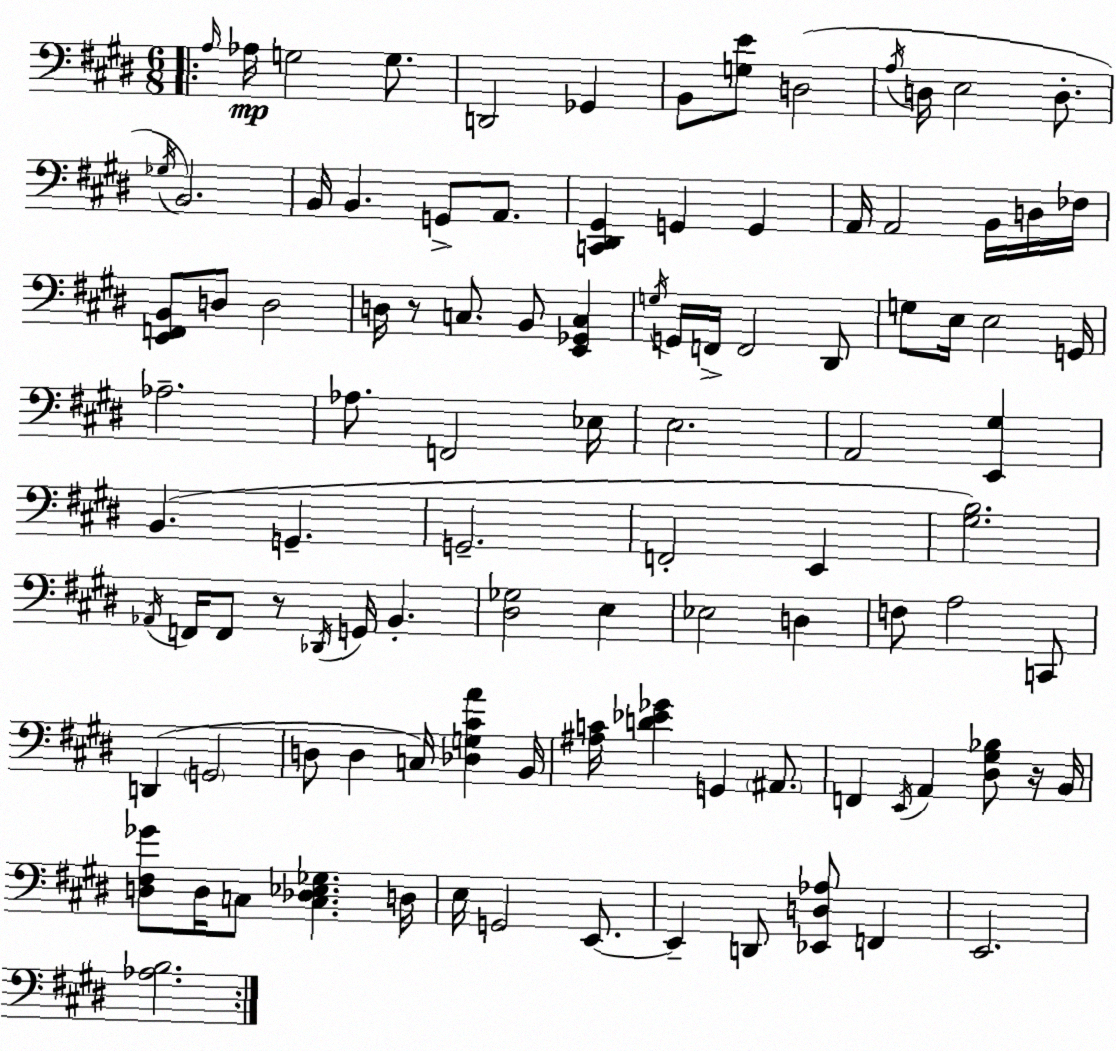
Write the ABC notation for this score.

X:1
T:
M:6/8
L:1/8
K:E clef=bass
|: {A,/2} !mp!_A,/2 =G,4 =G,3/2 | =D,,4 _G,,2 | B,, [=G,E] (=D,4 | {/A,/2} =D,/2 E,4 .=D,3/2 |
{/_G,/2} B,,6) | B,,/2 B,,3 !accent!=G,, A,,3/2 | [=C,,D,,G,,]2 =G,,2 =G,,2 | A,,/2 A,,4 B,,/2 =D,/2 _F,/2 |
[E,,=F,,B,,] =D, =D,4 | =D,/2 z =C,3/2 B,, [E,,_G,,=C,]2 | {/=G,/2} =G,,/2 !accent!=F,,/2 =F,,4 D,, | =G, E,/2 E,4 =G,,/2 |
!tenuto!_A,6 | _A,3/2 =F,,4 _E,/2 | E,6 | A,,4 [E,,G,]2 |
(B,,3 !tenuto!=G,,3 | !tenuto!=G,,6 | .=F,,4 E,,2 | [G,B,]6) |
{/_A,,/2} =F,,/2 =F,, z {/_D,,/2} =G,,/2 .B,,3 | [D,_G,]4 E,2 | _E,4 =D,2 | =F, A,4 =C,, |
(=D,,2 =G,,4 | =D, =D,2 =C,/2) [_D,=G,^CA]2 B,,/2 | [^A,=C]/2 [=D_E_G]2 =G,,2 ^A,,3/2 | =F,,2 {/E,,/2} A,,2 [D,G,_B,] z/2 =B,,/2 |
[=D,F,_G] =D,/2 =C, [=C,_D,_E,_G,]3 =D,/2 | E,/2 =G,,4 E,,3/2- | !tenuto!E,,2 =D,, [_E,,=D,_A,] =F,,2 | E,,6 |
[_A,B,]6 :|